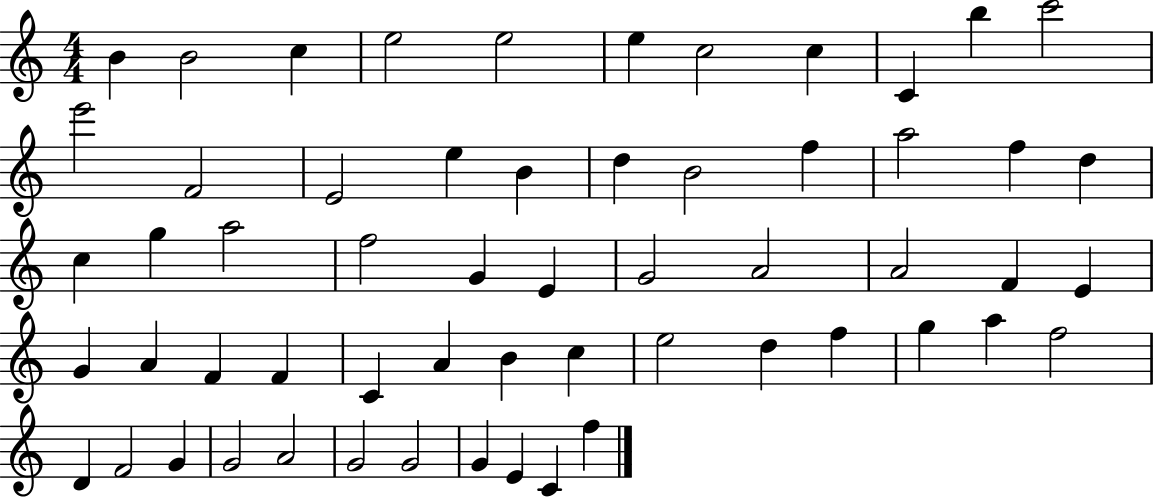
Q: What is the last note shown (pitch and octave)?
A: F5